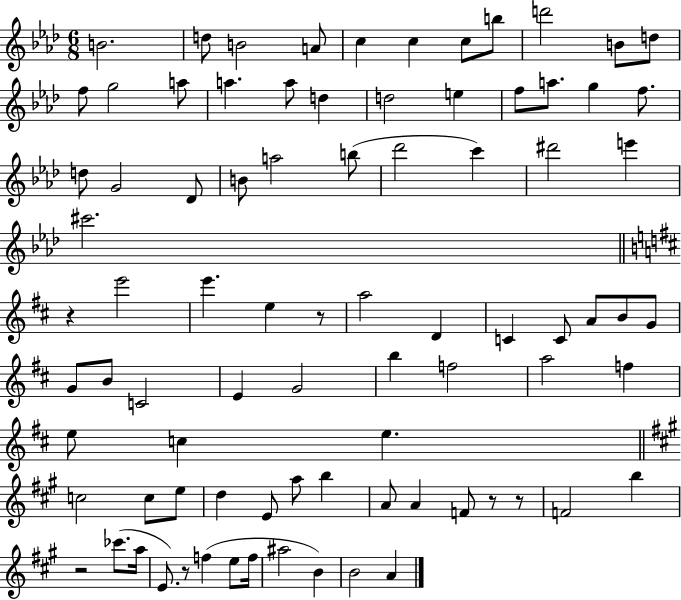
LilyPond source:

{
  \clef treble
  \numericTimeSignature
  \time 6/8
  \key aes \major
  b'2. | d''8 b'2 a'8 | c''4 c''4 c''8 b''8 | d'''2 b'8 d''8 | \break f''8 g''2 a''8 | a''4. a''8 d''4 | d''2 e''4 | f''8 a''8. g''4 f''8. | \break d''8 g'2 des'8 | b'8 a''2 b''8( | des'''2 c'''4) | dis'''2 e'''4 | \break cis'''2. | \bar "||" \break \key d \major r4 e'''2 | e'''4. e''4 r8 | a''2 d'4 | c'4 c'8 a'8 b'8 g'8 | \break g'8 b'8 c'2 | e'4 g'2 | b''4 f''2 | a''2 f''4 | \break e''8 c''4 e''4. | \bar "||" \break \key a \major c''2 c''8 e''8 | d''4 e'8 a''8 b''4 | a'8 a'4 f'8 r8 r8 | f'2 b''4 | \break r2 ces'''8.( a''16 | e'8.) r8 f''4( e''8 f''16 | ais''2 b'4) | b'2 a'4 | \break \bar "|."
}